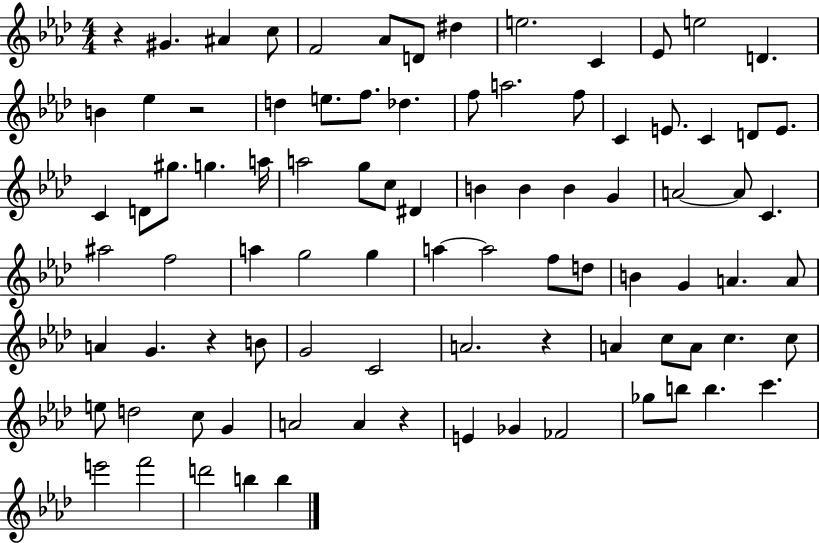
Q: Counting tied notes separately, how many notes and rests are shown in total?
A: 89